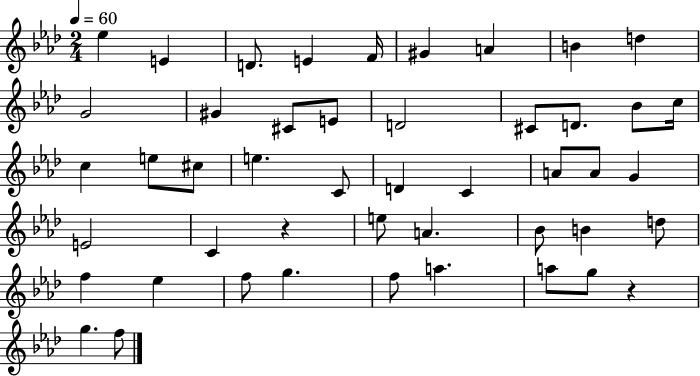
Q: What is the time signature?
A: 2/4